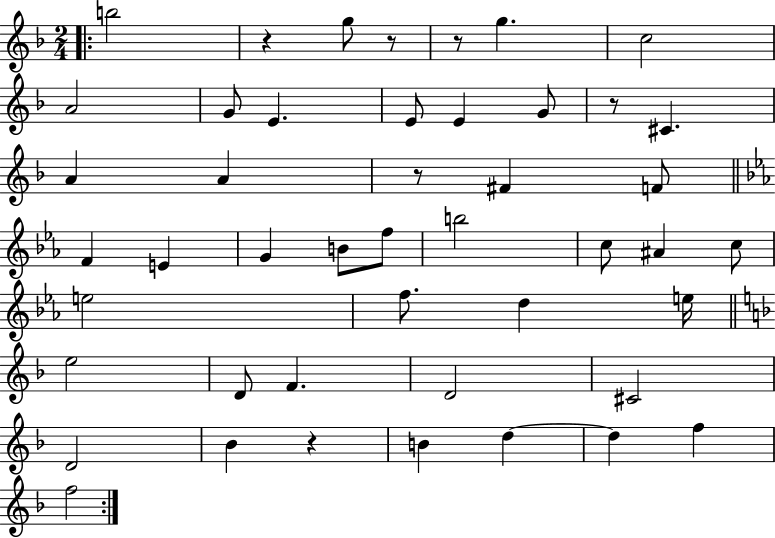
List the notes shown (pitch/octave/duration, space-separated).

B5/h R/q G5/e R/e R/e G5/q. C5/h A4/h G4/e E4/q. E4/e E4/q G4/e R/e C#4/q. A4/q A4/q R/e F#4/q F4/e F4/q E4/q G4/q B4/e F5/e B5/h C5/e A#4/q C5/e E5/h F5/e. D5/q E5/s E5/h D4/e F4/q. D4/h C#4/h D4/h Bb4/q R/q B4/q D5/q D5/q F5/q F5/h